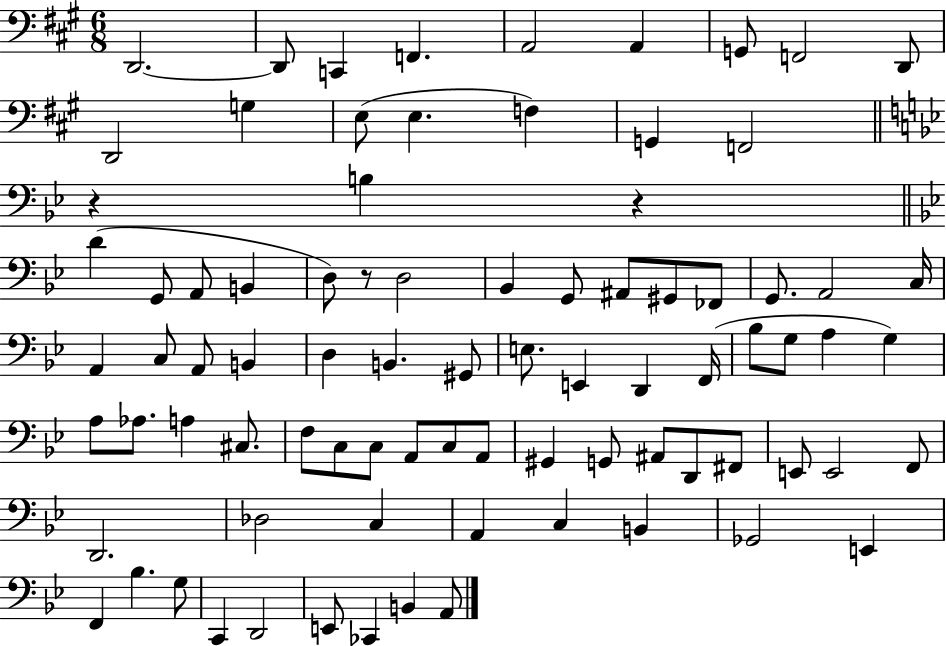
X:1
T:
M:6/8
L:1/8
K:A clef=bass
D,,6- | D,, =C,,2 =F,,3 | A,,4 A,,2 | =G,, =F,,4 D,, |
D,,4 =G,2 | (E, E,3 =F,2) | =G,,2 =F,,4 ||
K:Gm clef=bass
z2 =B,2 z2 ||
K:Bb clef=bass
(D2 G,, A,, =B,,2 | D,) z D,4 | B,,2 G,, ^A,, ^G,, _F,, | G,,3/2 A,,4 C,/2 |
A,,2 C, A,, =B,,2 | D,2 =B,,3 ^G,, | =E,3/2 =E,,2 D,,2 (F,,/2 | B, G, A,2 G,2) |
A, _A,3/2 =A,2 ^C,3/2 | F, C, C, A,, C, A,, | ^G,,2 =G,, ^A,, D,, ^F,, | =E,, =E,,4 F,, |
D,,6 | _D,4 C,2 | A,,2 C,2 =B,,2 | _G,,4 =E,,2 |
F,,2 B,3 G, | C,,2 D,,4 | =E,, _C,,2 =B,,2 A,, |]